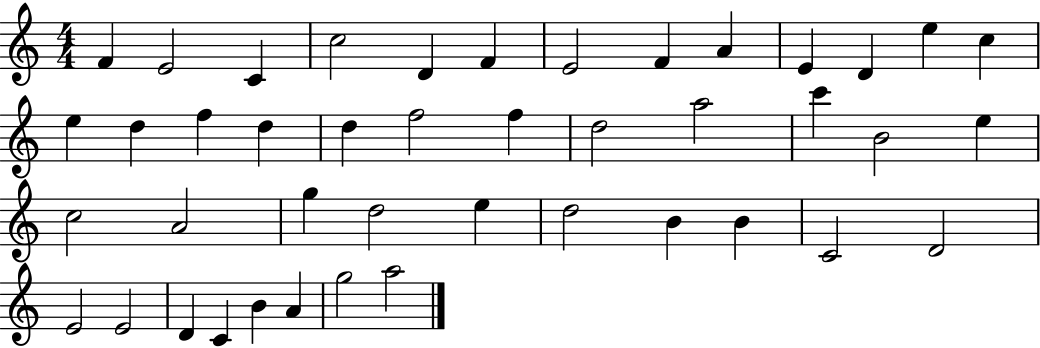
X:1
T:
M:4/4
L:1/8
K:C
F2 E4 C2 | c4 D2 F2 | E4 F2 A2 | E2 D2 e2 c2 |
e2 d2 f2 d2 | d2 f4 f2 | d4 a4 | c'2 B4 e2 |
c4 A4 | g2 d4 e2 | d4 B2 B2 | C4 D4 |
E4 E4 | D2 C2 B2 A2 | g4 a4 |]